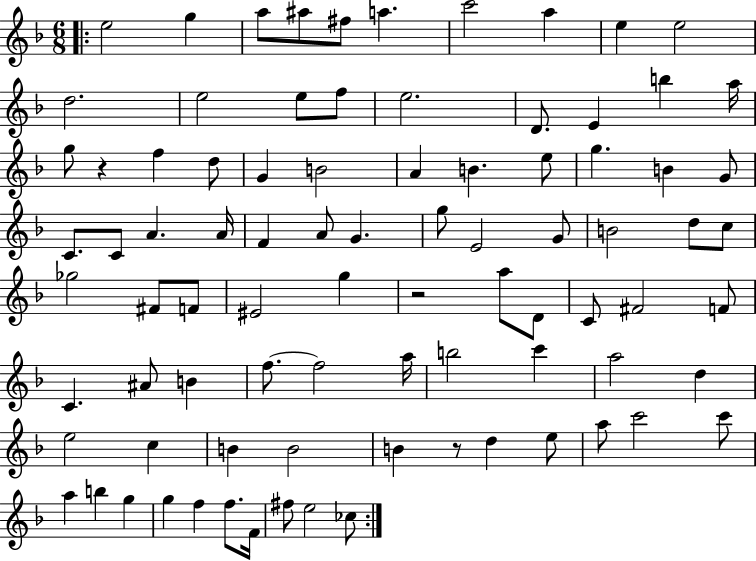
E5/h G5/q A5/e A#5/e F#5/e A5/q. C6/h A5/q E5/q E5/h D5/h. E5/h E5/e F5/e E5/h. D4/e. E4/q B5/q A5/s G5/e R/q F5/q D5/e G4/q B4/h A4/q B4/q. E5/e G5/q. B4/q G4/e C4/e. C4/e A4/q. A4/s F4/q A4/e G4/q. G5/e E4/h G4/e B4/h D5/e C5/e Gb5/h F#4/e F4/e E#4/h G5/q R/h A5/e D4/e C4/e F#4/h F4/e C4/q. A#4/e B4/q F5/e. F5/h A5/s B5/h C6/q A5/h D5/q E5/h C5/q B4/q B4/h B4/q R/e D5/q E5/e A5/e C6/h C6/e A5/q B5/q G5/q G5/q F5/q F5/e. F4/s F#5/e E5/h Cb5/e